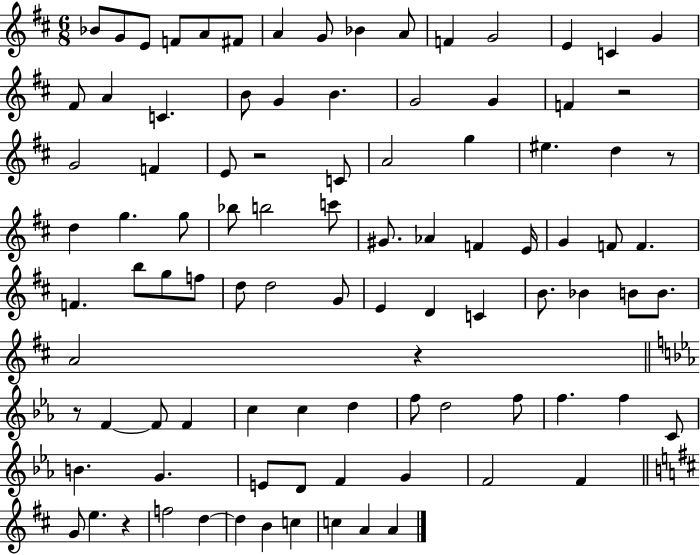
X:1
T:
M:6/8
L:1/8
K:D
_B G E =F A ^F | A2 G _B2 A | =F2 G4 | E2 =C2 G2 |
F A2 =C3 | B G2 B3 | G4 G2 | =F2 z4 |
G4 =F2 | E z4 =C | A4 g2 | ^e3 d2 z |
d2 g3 g | _b =b4 =c' | ^G3/2 _A2 =F2 E/2 | G2 =F =F3 |
=F3 b g =f | d d4 G | E2 D2 =C2 | B3/2 _B2 =B =B3/2 |
A4 z2 ||
K:Cm
z F2- F F2 | c2 c2 d2 | f d4 f | f3 f2 C |
=B3 G3 | =E D F2 G2 | F4 F2 ||
K:D
G e3 z2 | =f4 d2- | d2 B2 =c2 | =c2 A2 A2 |]